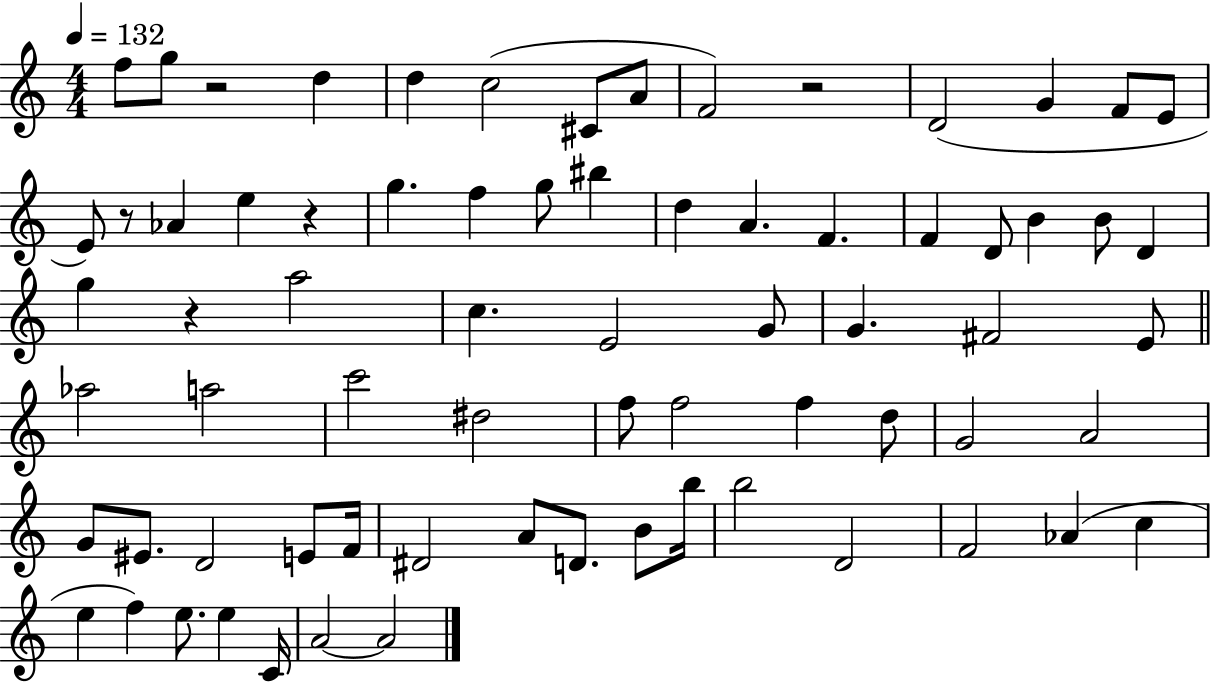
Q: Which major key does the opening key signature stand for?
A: C major